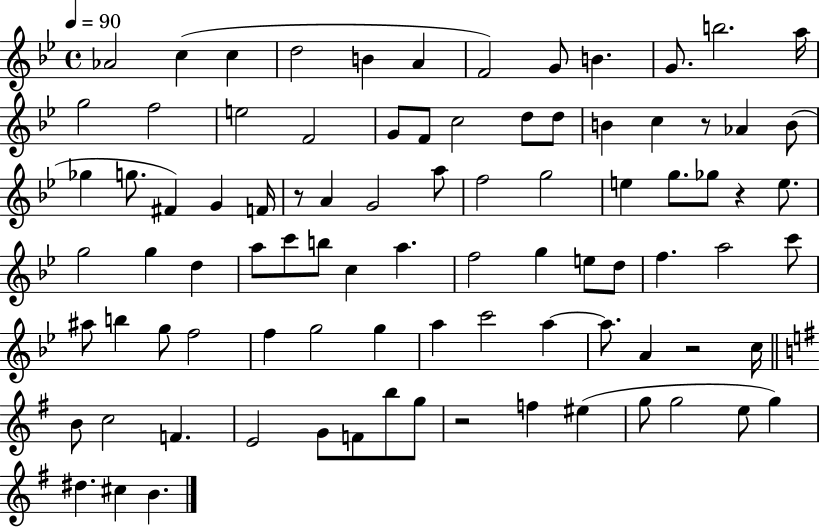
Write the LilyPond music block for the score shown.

{
  \clef treble
  \time 4/4
  \defaultTimeSignature
  \key bes \major
  \tempo 4 = 90
  aes'2 c''4( c''4 | d''2 b'4 a'4 | f'2) g'8 b'4. | g'8. b''2. a''16 | \break g''2 f''2 | e''2 f'2 | g'8 f'8 c''2 d''8 d''8 | b'4 c''4 r8 aes'4 b'8( | \break ges''4 g''8. fis'4) g'4 f'16 | r8 a'4 g'2 a''8 | f''2 g''2 | e''4 g''8. ges''8 r4 e''8. | \break g''2 g''4 d''4 | a''8 c'''8 b''8 c''4 a''4. | f''2 g''4 e''8 d''8 | f''4. a''2 c'''8 | \break ais''8 b''4 g''8 f''2 | f''4 g''2 g''4 | a''4 c'''2 a''4~ | a''8. a'4 r2 c''16 | \break \bar "||" \break \key e \minor b'8 c''2 f'4. | e'2 g'8 f'8 b''8 g''8 | r2 f''4 eis''4( | g''8 g''2 e''8 g''4) | \break dis''4. cis''4 b'4. | \bar "|."
}